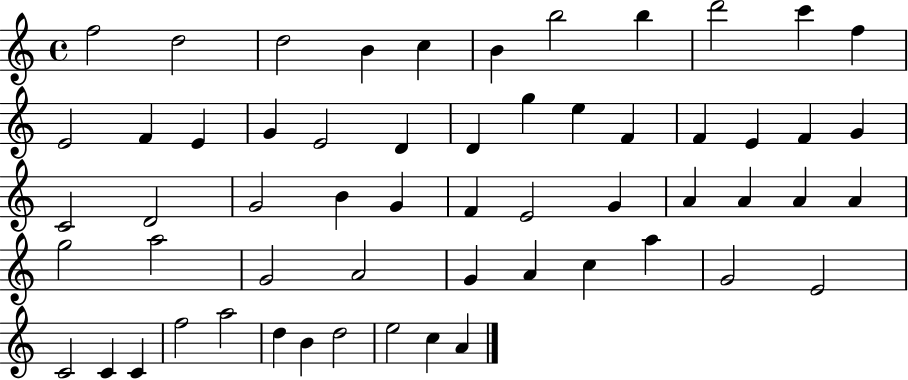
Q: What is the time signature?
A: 4/4